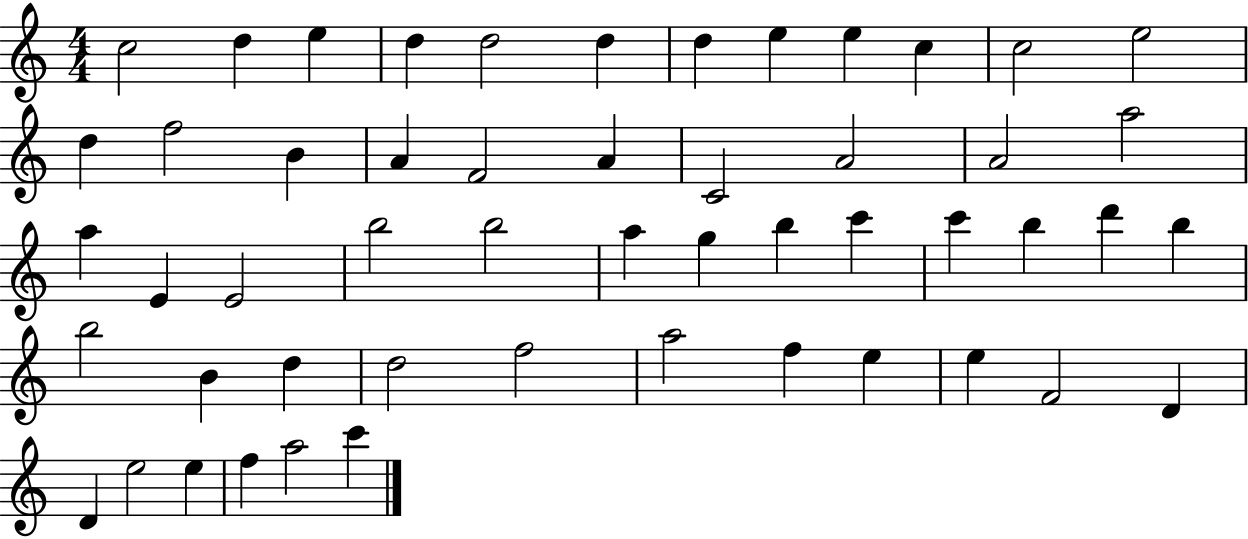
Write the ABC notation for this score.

X:1
T:
M:4/4
L:1/8
K:C
c4 d2 e2 | d2 d4 d2 | d2 e2 e2 c2 | c4 e4 |
d2 f4 B2 | A2 F4 A2 | C4 A4 | A4 a4 |
a2 E2 E4 | b4 b4 | a2 g2 b2 c'2 | c'2 b2 d'2 b2 |
b4 B2 d2 | d4 f4 | a4 f2 e2 | e2 F4 D2 |
D2 e4 e2 | f2 a4 c'2 |]